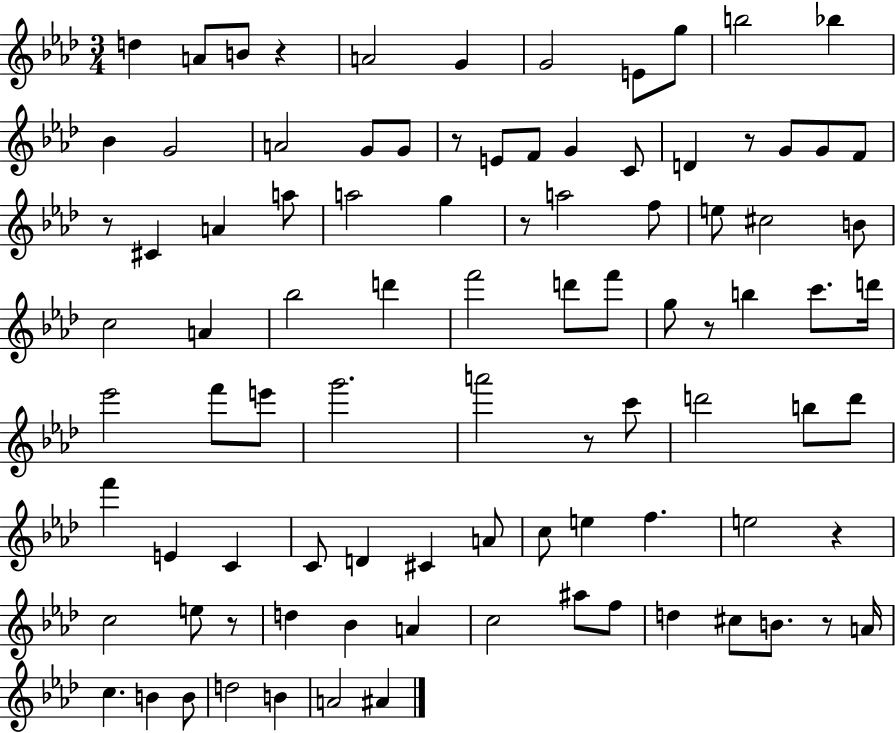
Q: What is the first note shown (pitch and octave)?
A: D5